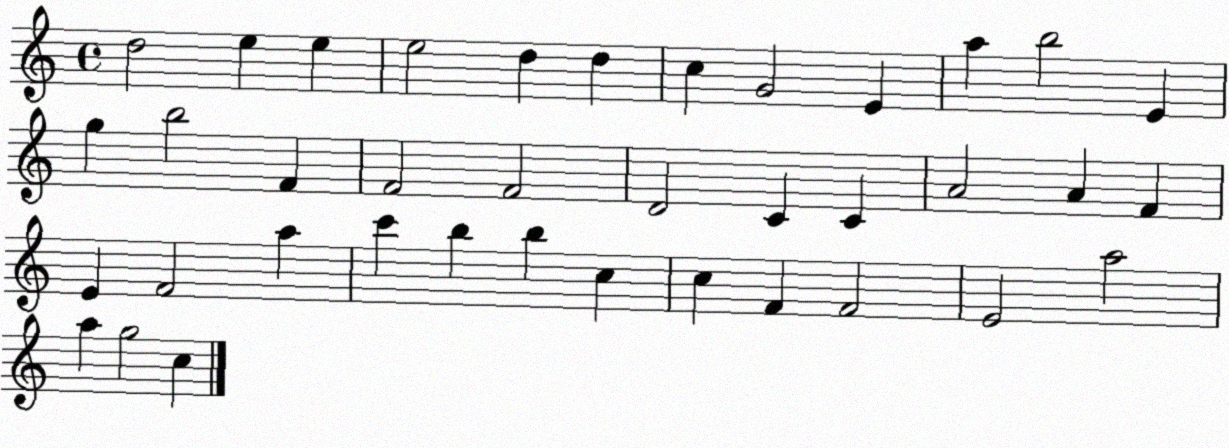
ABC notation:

X:1
T:
M:C
L:1/8
K:C
d4 e2 e2 | e4 d2 d2 | c2 G4 E2 | a2 b4 E2 |
g2 b4 F2 | F4 F4 | D4 C2 C2 | A4 A2 F2 |
E2 F4 a2 | c'2 b2 b2 c2 | c2 F2 F4 | E4 a4 |
a2 g4 c2 |]